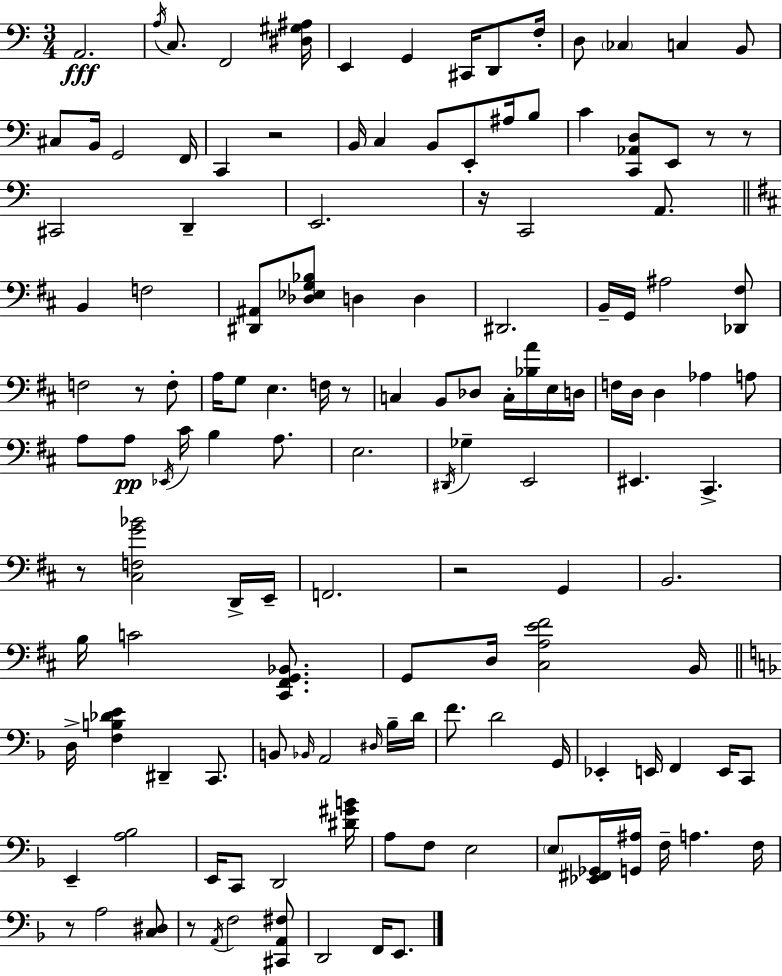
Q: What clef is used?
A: bass